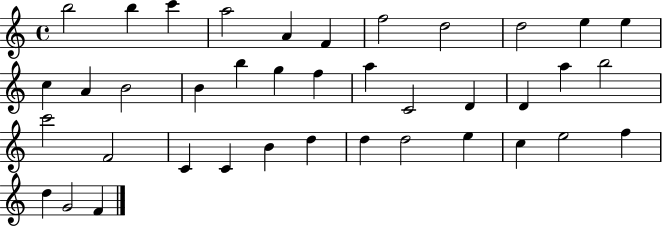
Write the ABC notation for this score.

X:1
T:
M:C
L:1/8
K:C
b4 b2 c'2 | a4 A2 F2 | f4 d4 | d4 e2 e2 |
c2 A2 B4 | B2 b2 g2 f2 | a2 C4 D2 | D2 a2 b4 |
c'4 F4 | C2 C2 B2 d2 | d2 d4 e2 | c2 e4 f2 |
d2 G4 F2 |]